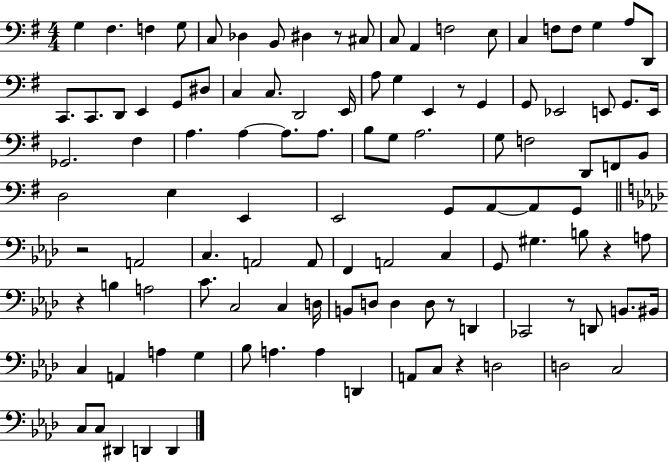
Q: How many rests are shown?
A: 8